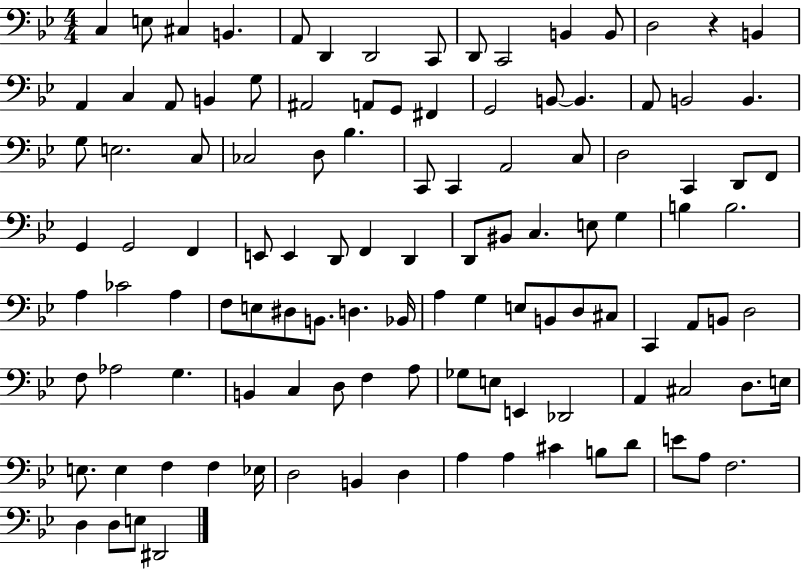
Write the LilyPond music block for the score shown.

{
  \clef bass
  \numericTimeSignature
  \time 4/4
  \key bes \major
  c4 e8 cis4 b,4. | a,8 d,4 d,2 c,8 | d,8 c,2 b,4 b,8 | d2 r4 b,4 | \break a,4 c4 a,8 b,4 g8 | ais,2 a,8 g,8 fis,4 | g,2 b,8~ b,4. | a,8 b,2 b,4. | \break g8 e2. c8 | ces2 d8 bes4. | c,8 c,4 a,2 c8 | d2 c,4 d,8 f,8 | \break g,4 g,2 f,4 | e,8 e,4 d,8 f,4 d,4 | d,8 bis,8 c4. e8 g4 | b4 b2. | \break a4 ces'2 a4 | f8 e8 dis8 b,8. d4. bes,16 | a4 g4 e8 b,8 d8 cis8 | c,4 a,8 b,8 d2 | \break f8 aes2 g4. | b,4 c4 d8 f4 a8 | ges8 e8 e,4 des,2 | a,4 cis2 d8. e16 | \break e8. e4 f4 f4 ees16 | d2 b,4 d4 | a4 a4 cis'4 b8 d'8 | e'8 a8 f2. | \break d4 d8 e8 dis,2 | \bar "|."
}